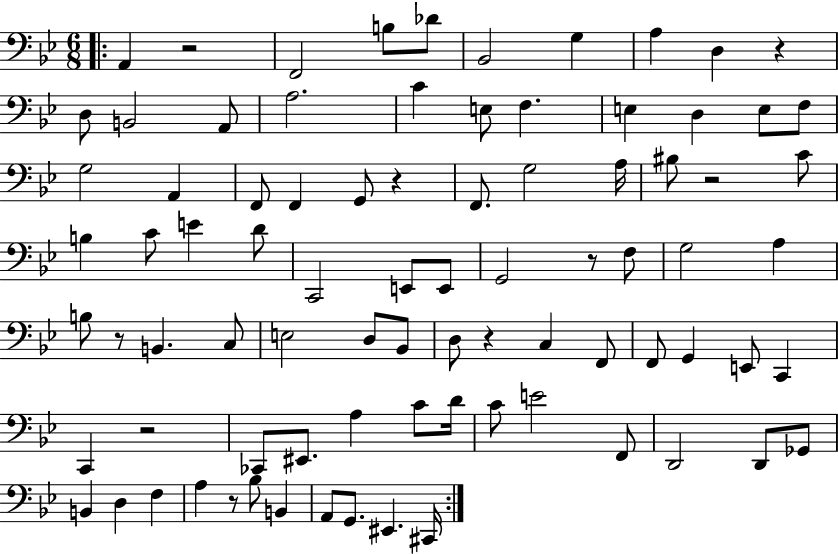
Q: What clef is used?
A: bass